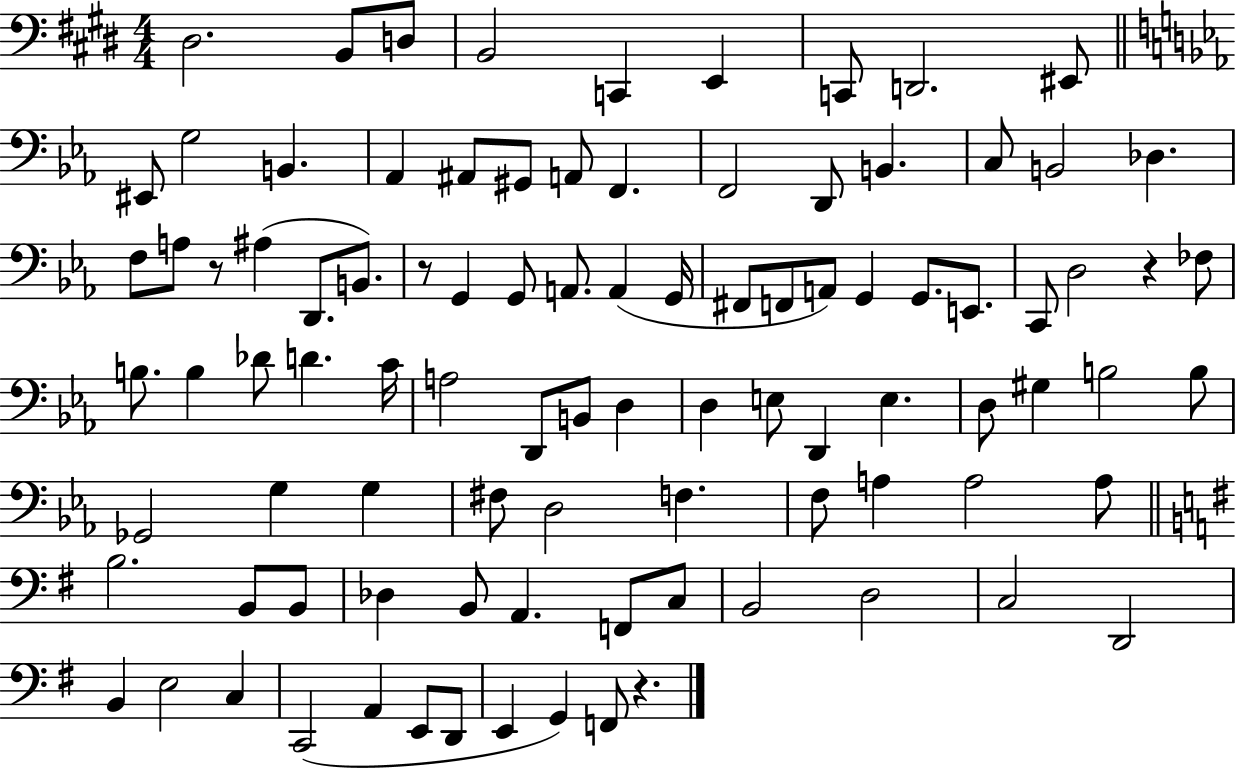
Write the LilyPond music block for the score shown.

{
  \clef bass
  \numericTimeSignature
  \time 4/4
  \key e \major
  dis2. b,8 d8 | b,2 c,4 e,4 | c,8 d,2. eis,8 | \bar "||" \break \key c \minor eis,8 g2 b,4. | aes,4 ais,8 gis,8 a,8 f,4. | f,2 d,8 b,4. | c8 b,2 des4. | \break f8 a8 r8 ais4( d,8. b,8.) | r8 g,4 g,8 a,8. a,4( g,16 | fis,8 f,8 a,8) g,4 g,8. e,8. | c,8 d2 r4 fes8 | \break b8. b4 des'8 d'4. c'16 | a2 d,8 b,8 d4 | d4 e8 d,4 e4. | d8 gis4 b2 b8 | \break ges,2 g4 g4 | fis8 d2 f4. | f8 a4 a2 a8 | \bar "||" \break \key g \major b2. b,8 b,8 | des4 b,8 a,4. f,8 c8 | b,2 d2 | c2 d,2 | \break b,4 e2 c4 | c,2( a,4 e,8 d,8 | e,4 g,4) f,8 r4. | \bar "|."
}